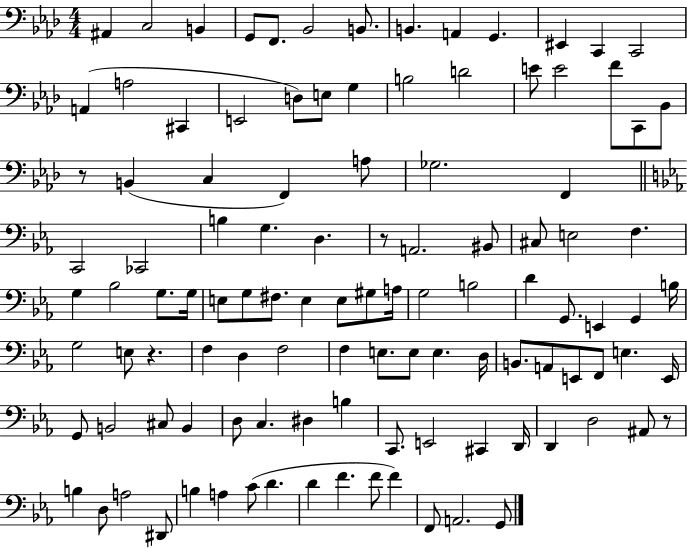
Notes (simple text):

A#2/q C3/h B2/q G2/e F2/e. Bb2/h B2/e. B2/q. A2/q G2/q. E#2/q C2/q C2/h A2/q A3/h C#2/q E2/h D3/e E3/e G3/q B3/h D4/h E4/e E4/h F4/e C2/e Bb2/e R/e B2/q C3/q F2/q A3/e Gb3/h. F2/q C2/h Cb2/h B3/q G3/q. D3/q. R/e A2/h. B#2/e C#3/e E3/h F3/q. G3/q Bb3/h G3/e. G3/s E3/e G3/e F#3/e. E3/q E3/e G#3/e A3/s G3/h B3/h D4/q G2/e. E2/q G2/q B3/s G3/h E3/e R/q. F3/q D3/q F3/h F3/q E3/e. E3/e E3/q. D3/s B2/e. A2/e E2/e F2/e E3/q. E2/s G2/e B2/h C#3/e B2/q D3/e C3/q. D#3/q B3/q C2/e. E2/h C#2/q D2/s D2/q D3/h A#2/e R/e B3/q D3/e A3/h D#2/e B3/q A3/q C4/e D4/q. D4/q F4/q. F4/e F4/q F2/e A2/h. G2/e